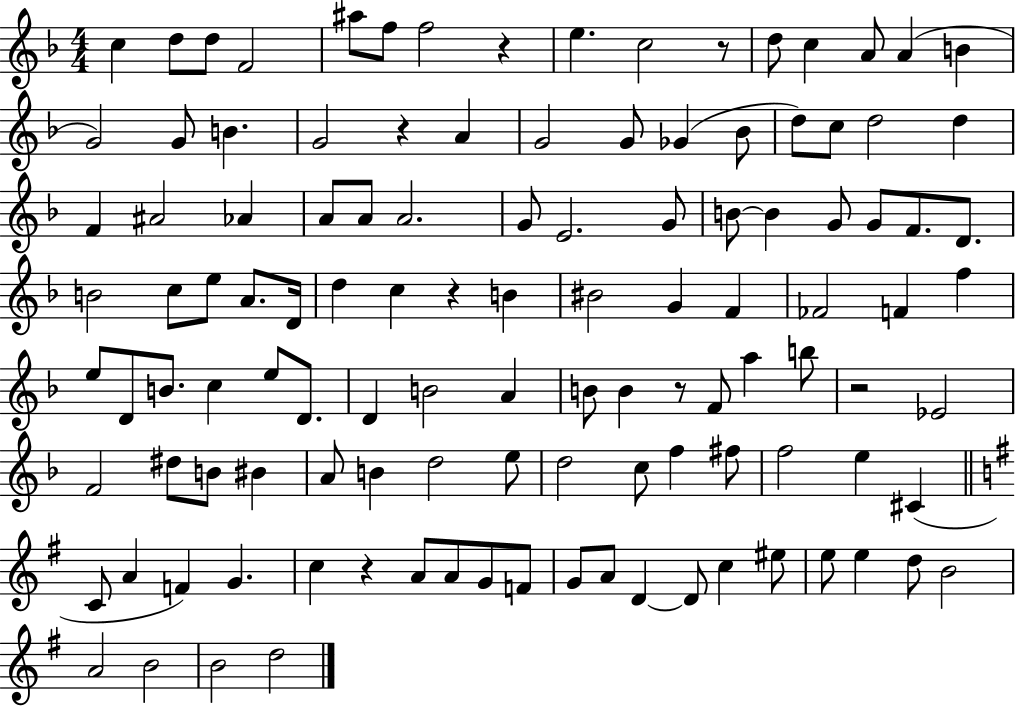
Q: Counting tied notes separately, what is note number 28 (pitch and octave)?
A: F4